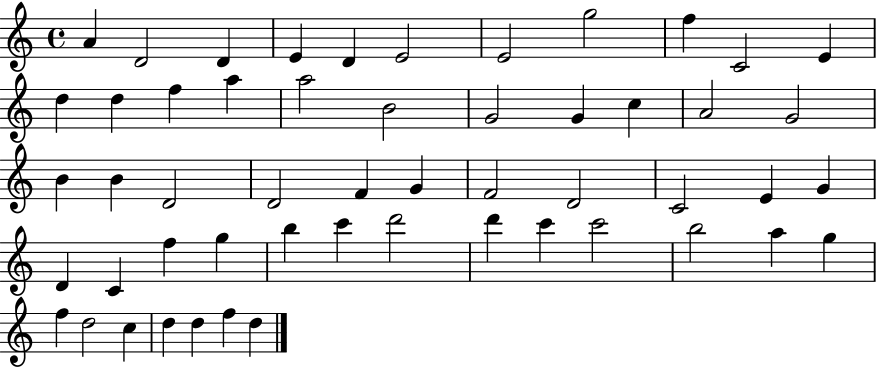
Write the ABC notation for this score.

X:1
T:
M:C
L:1/8
K:C
A2 D4 D2 | E2 D2 E4 | E4 g4 | f2 C4 E2 |
d2 d2 f2 a2 | a4 B4 | G4 G2 c2 | A4 G4 |
B2 B2 D4 | D4 F2 G2 | F4 D4 | C4 E2 G2 |
D2 C2 f2 g2 | b2 c'2 d'4 | d'2 c'2 c'4 | b4 a2 g2 |
f2 d4 c2 | d2 d2 f2 d2 |]